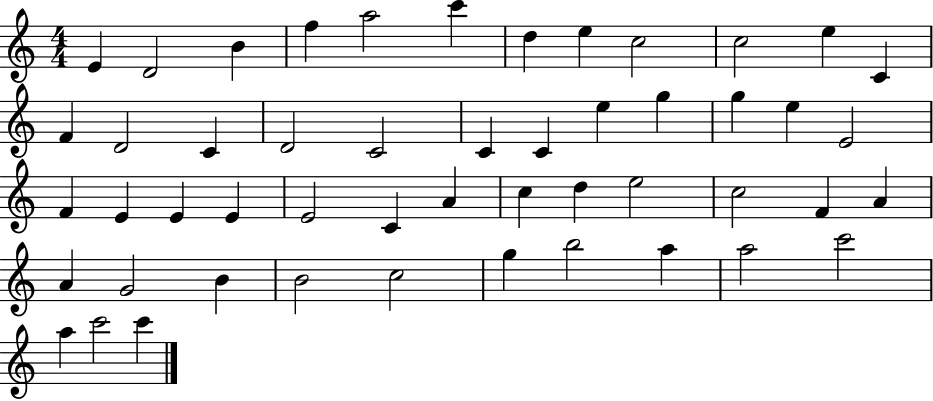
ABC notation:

X:1
T:
M:4/4
L:1/8
K:C
E2 D4 B2 | f2 a4 c'2 | d2 e2 c4 | c4 e2 C2 |
F2 D4 C2 | D4 C4 | C2 C2 e2 g2 | g2 e2 E4 |
F2 E2 E2 E2 | E4 C2 A2 | c2 d2 e4 | c4 F2 A2 |
A2 G4 B2 | B4 c4 | g2 b4 a2 | a4 c'4 |
a2 c'4 c'2 |]